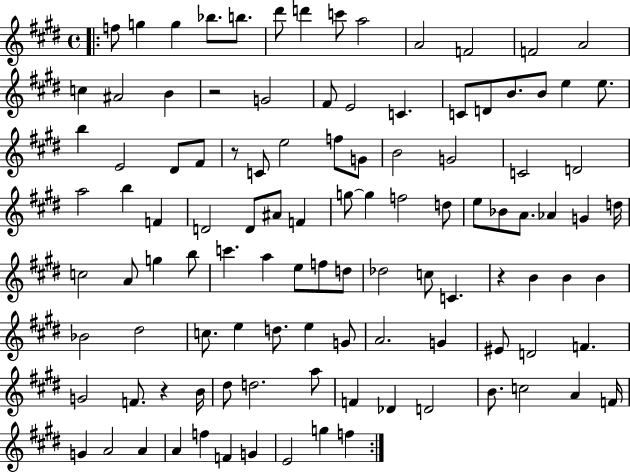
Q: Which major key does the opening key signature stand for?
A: E major